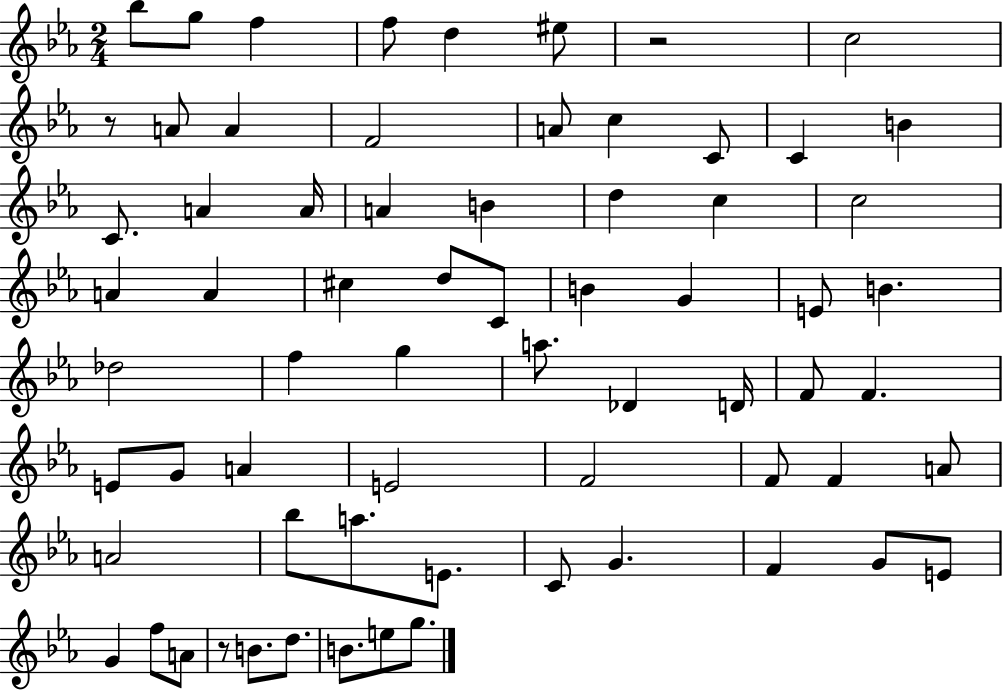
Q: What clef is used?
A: treble